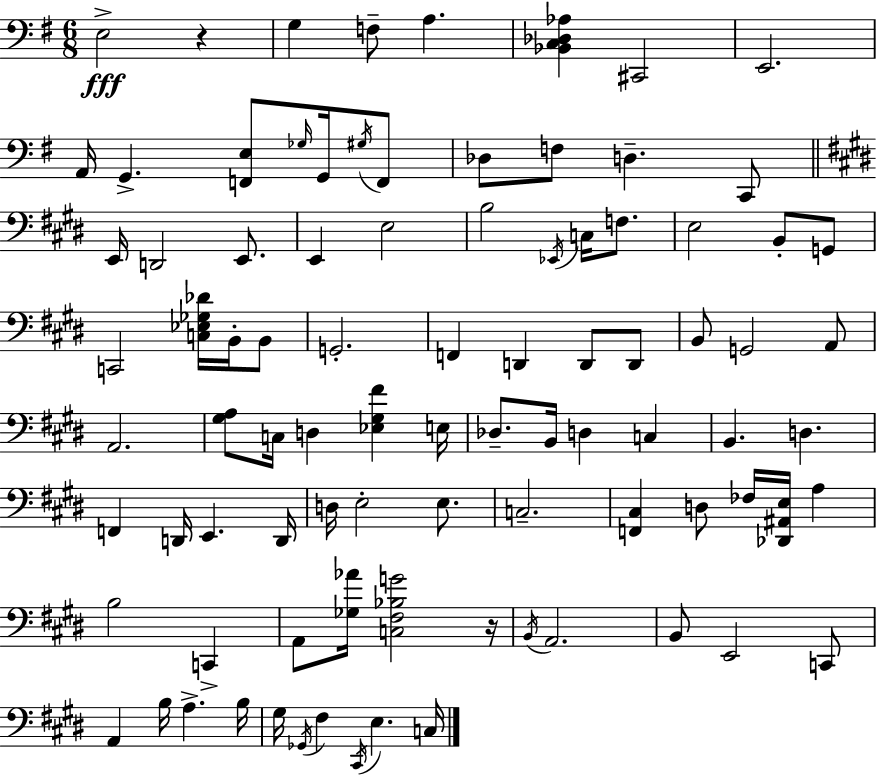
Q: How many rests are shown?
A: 2